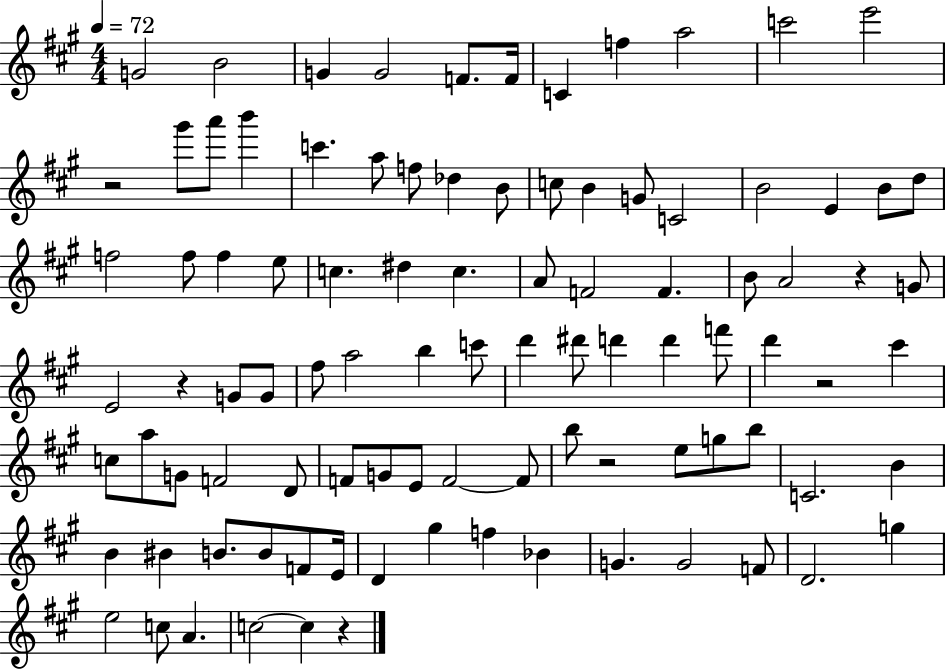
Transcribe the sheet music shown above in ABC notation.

X:1
T:
M:4/4
L:1/8
Q:1/4=72
K:A
=G4 B4 | =G2 =G4 =F3/2 =F/2 | =C2 =f2 a4 | =c'4 e'4 |
z4 g' a' b'2 | =c'3 a =f _d2 B | =c B2 =G =C4 | B4 E2 B d |
=f4 =f =f2 e | =c3 ^d2 =c3 | A =F4 =F3 | B A4 z2 =G |
E4 z2 =G =G | f a4 b2 =c' | d'2 ^d' =d'2 =d'2 =f' | d'2 z4 c'2 |
=c a =G =F4 D | =F =G E =F4- =F | b z4 e =g b | =C6 B2 |
B2 ^B2 =B3/2 =B =F E/2 | D2 g2 =f2 _B2 | =G3 =G4 =F | D6 =g2 |
e4 =c A3 | =c4- =c2 z2 |]